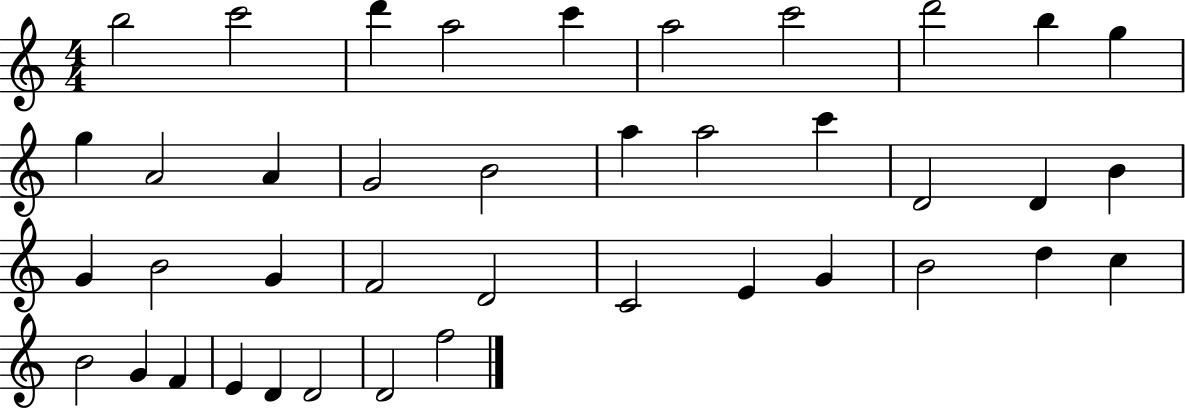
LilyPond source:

{
  \clef treble
  \numericTimeSignature
  \time 4/4
  \key c \major
  b''2 c'''2 | d'''4 a''2 c'''4 | a''2 c'''2 | d'''2 b''4 g''4 | \break g''4 a'2 a'4 | g'2 b'2 | a''4 a''2 c'''4 | d'2 d'4 b'4 | \break g'4 b'2 g'4 | f'2 d'2 | c'2 e'4 g'4 | b'2 d''4 c''4 | \break b'2 g'4 f'4 | e'4 d'4 d'2 | d'2 f''2 | \bar "|."
}